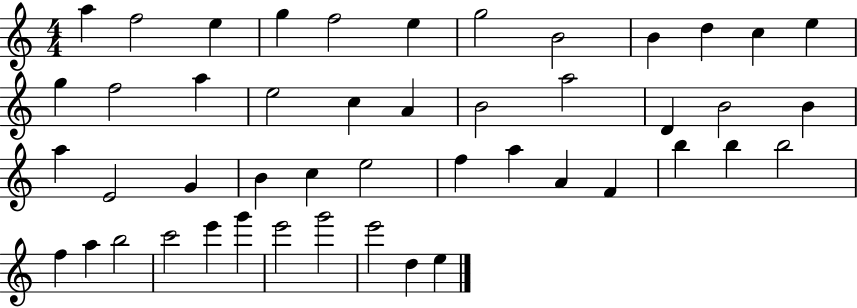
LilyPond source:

{
  \clef treble
  \numericTimeSignature
  \time 4/4
  \key c \major
  a''4 f''2 e''4 | g''4 f''2 e''4 | g''2 b'2 | b'4 d''4 c''4 e''4 | \break g''4 f''2 a''4 | e''2 c''4 a'4 | b'2 a''2 | d'4 b'2 b'4 | \break a''4 e'2 g'4 | b'4 c''4 e''2 | f''4 a''4 a'4 f'4 | b''4 b''4 b''2 | \break f''4 a''4 b''2 | c'''2 e'''4 g'''4 | e'''2 g'''2 | e'''2 d''4 e''4 | \break \bar "|."
}